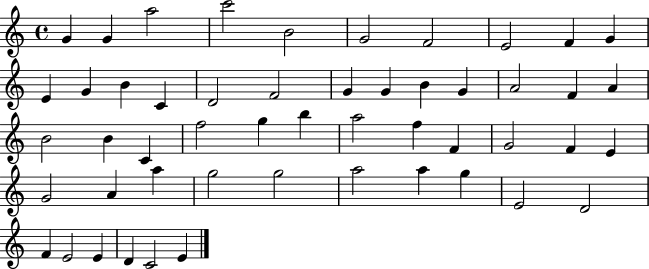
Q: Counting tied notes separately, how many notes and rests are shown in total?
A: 51